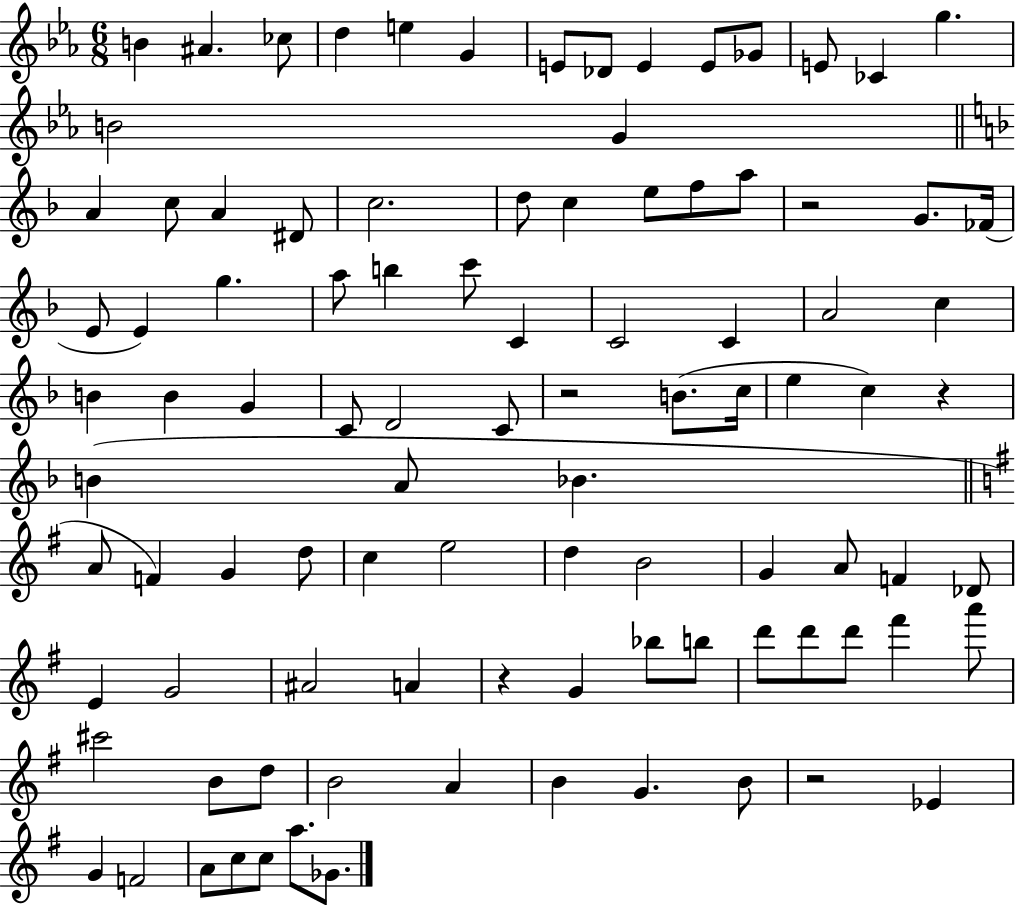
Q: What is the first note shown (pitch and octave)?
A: B4